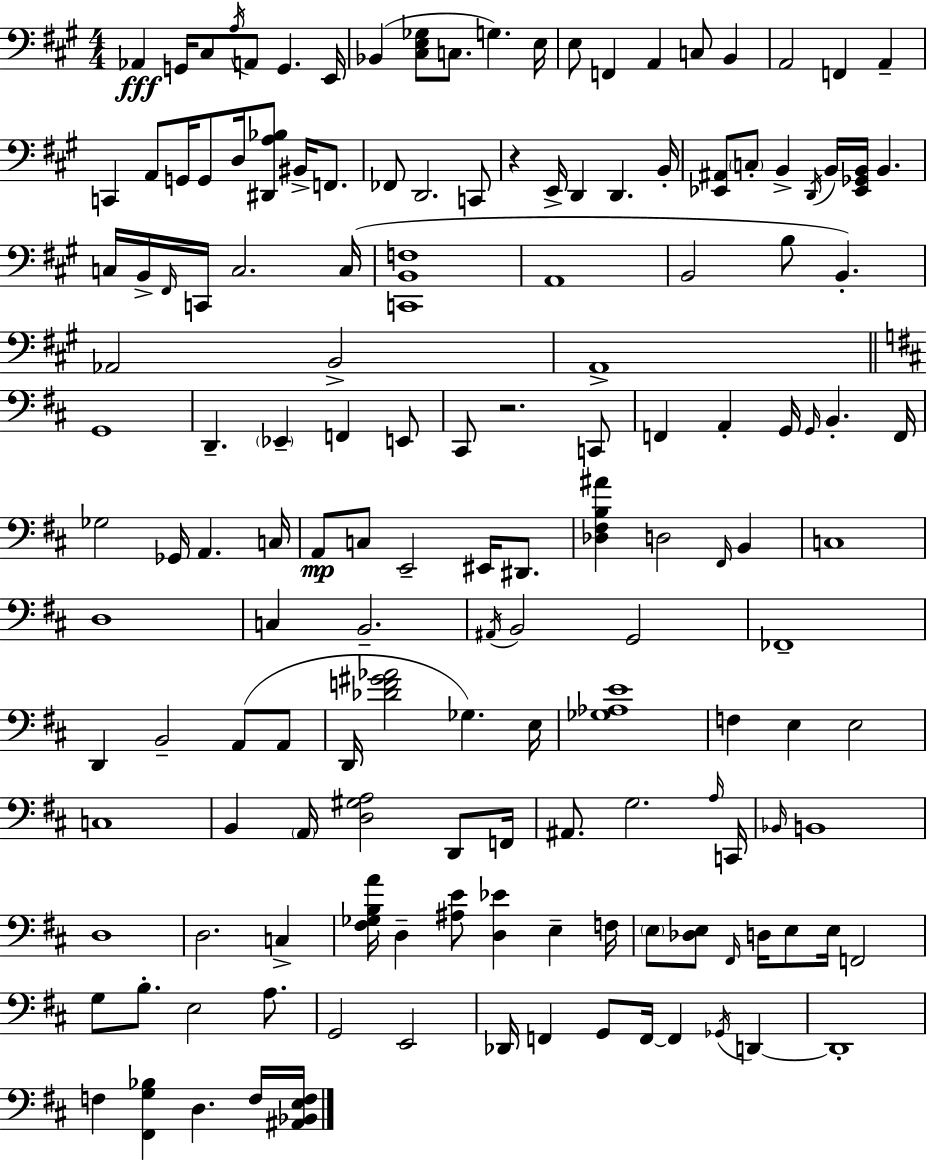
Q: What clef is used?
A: bass